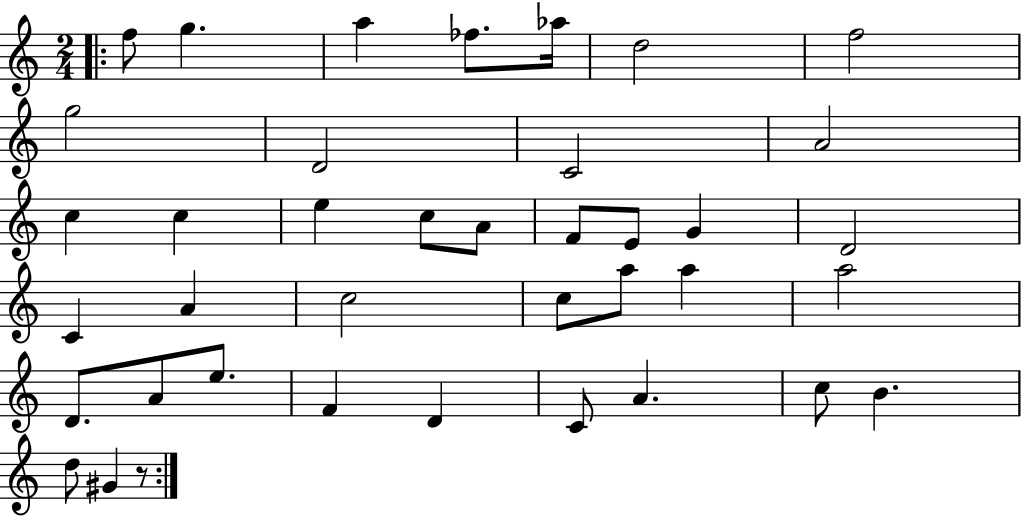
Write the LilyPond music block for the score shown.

{
  \clef treble
  \numericTimeSignature
  \time 2/4
  \key c \major
  \repeat volta 2 { \bar ".|:" f''8 g''4. | a''4 fes''8. aes''16 | d''2 | f''2 | \break g''2 | d'2 | c'2 | a'2 | \break c''4 c''4 | e''4 c''8 a'8 | f'8 e'8 g'4 | d'2 | \break c'4 a'4 | c''2 | c''8 a''8 a''4 | a''2 | \break d'8. a'8 e''8. | f'4 d'4 | c'8 a'4. | c''8 b'4. | \break d''8 gis'4 r8 | }
}